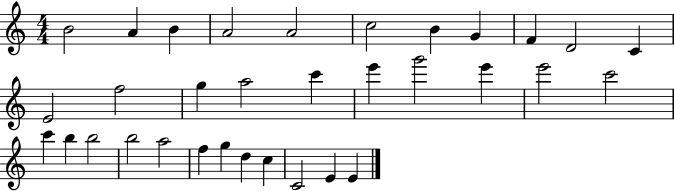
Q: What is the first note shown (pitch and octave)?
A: B4